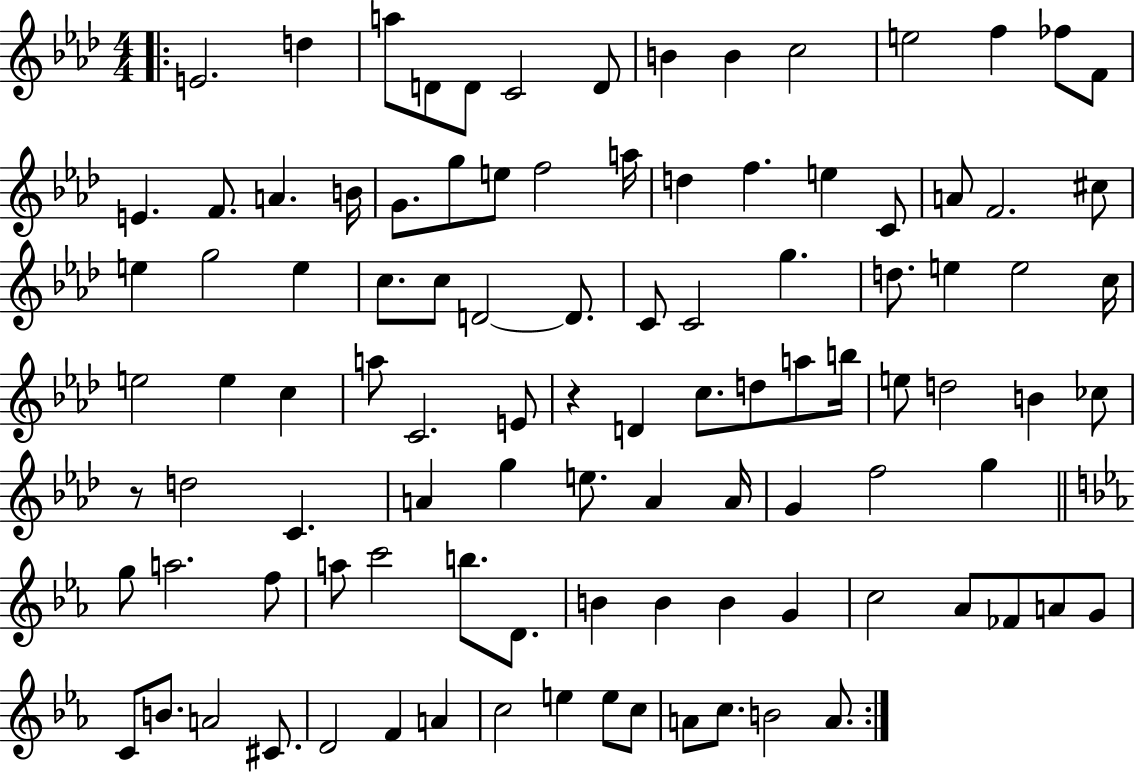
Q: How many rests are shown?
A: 2